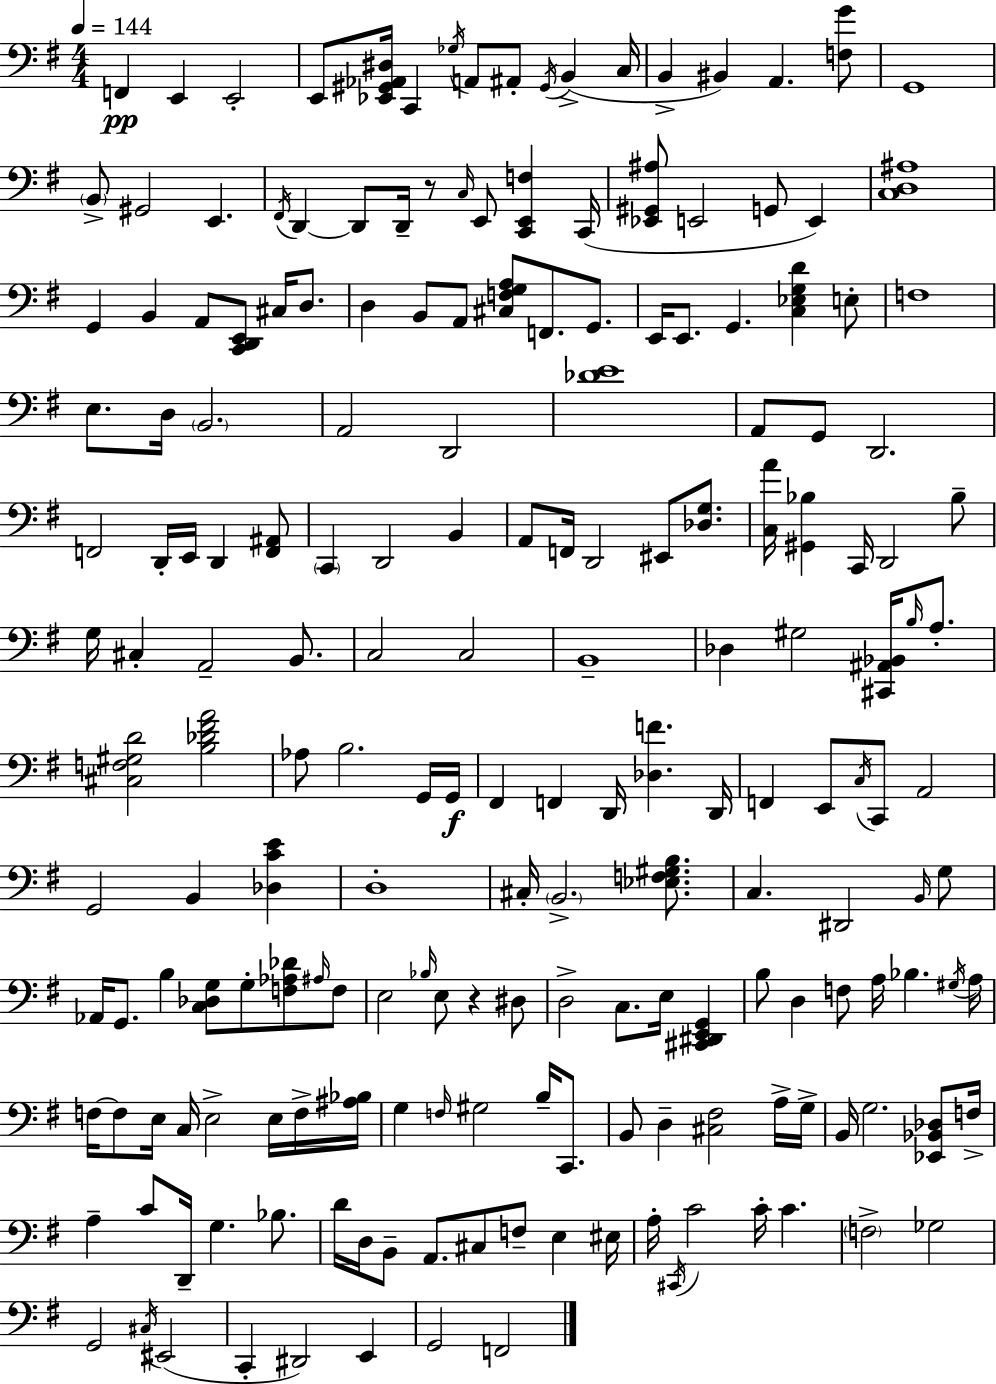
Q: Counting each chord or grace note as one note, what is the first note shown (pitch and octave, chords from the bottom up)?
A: F2